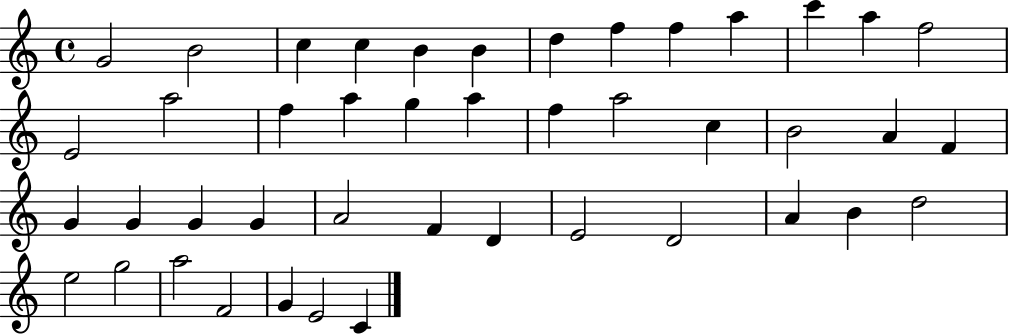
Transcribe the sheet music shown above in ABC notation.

X:1
T:
M:C
L:1/8
K:C
G4 B4 | c2 c2 B2 B2 | d2 f2 f2 a2 | c'2 a2 f4 |
E4 a4 | f2 a2 g2 a2 | f2 a4 c2 | B4 A2 F2 |
G2 G2 G2 G2 | A4 F2 D2 | E4 D4 | A2 B2 d4 |
e4 g4 | a4 F4 | G2 E4 C2 |]